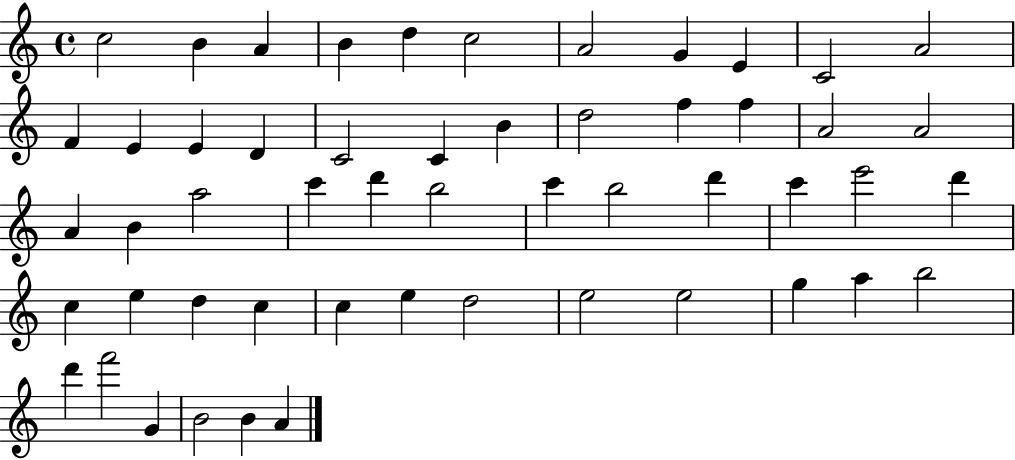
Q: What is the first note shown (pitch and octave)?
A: C5